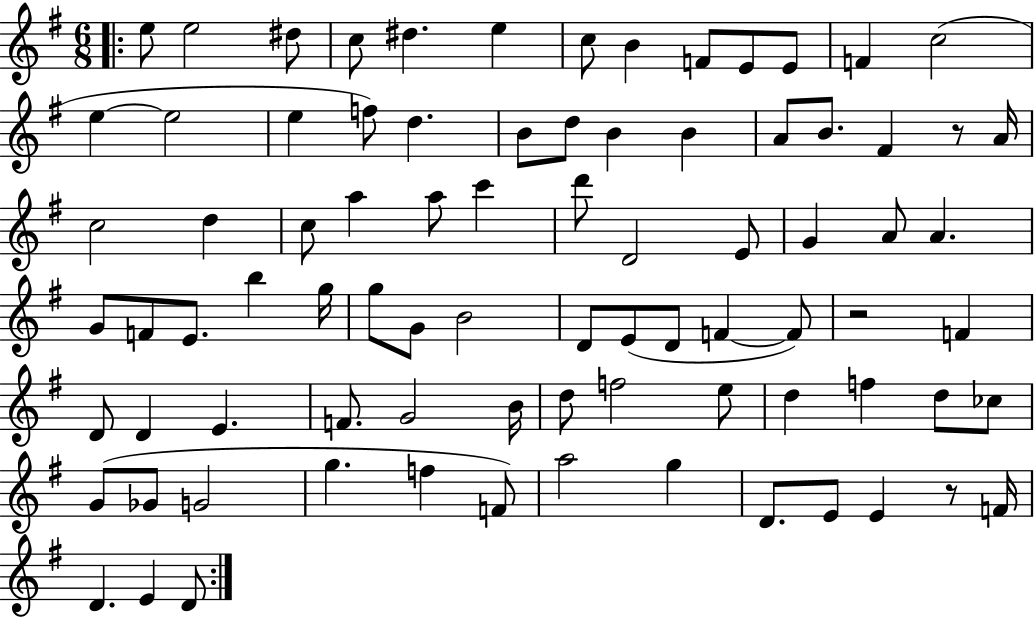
X:1
T:
M:6/8
L:1/8
K:G
|: e e4 ^d | c ^d3 e2 | c B2 =F E E | =F2 (c4 |
e2- e4 | e2 =f) d3 | B d B2 B2 | A B3/2 F2 z A/2 |
c4 d2 | c a2 a c'2 | d' D4 E | G2 A A3 |
G =F E3/2 b2 g/2 | g G B4 | D (E D =F2- =F) | z4 =F2 |
D D2 E3 | =F3/2 G4 B/2 | d =f4 e | d2 =f2 d _c |
(G _G =G4 | g3 =f2 =F) | a4 g2 | D3/2 E E2 z =F/2 |
D3 E2 D :|